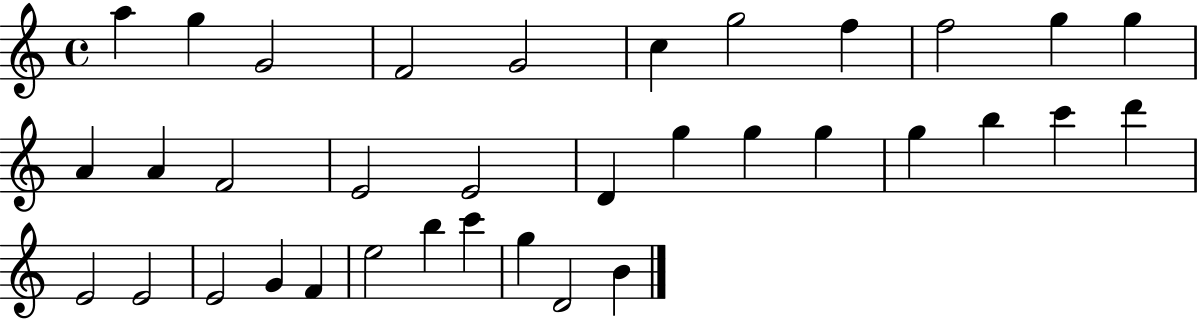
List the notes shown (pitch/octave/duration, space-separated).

A5/q G5/q G4/h F4/h G4/h C5/q G5/h F5/q F5/h G5/q G5/q A4/q A4/q F4/h E4/h E4/h D4/q G5/q G5/q G5/q G5/q B5/q C6/q D6/q E4/h E4/h E4/h G4/q F4/q E5/h B5/q C6/q G5/q D4/h B4/q